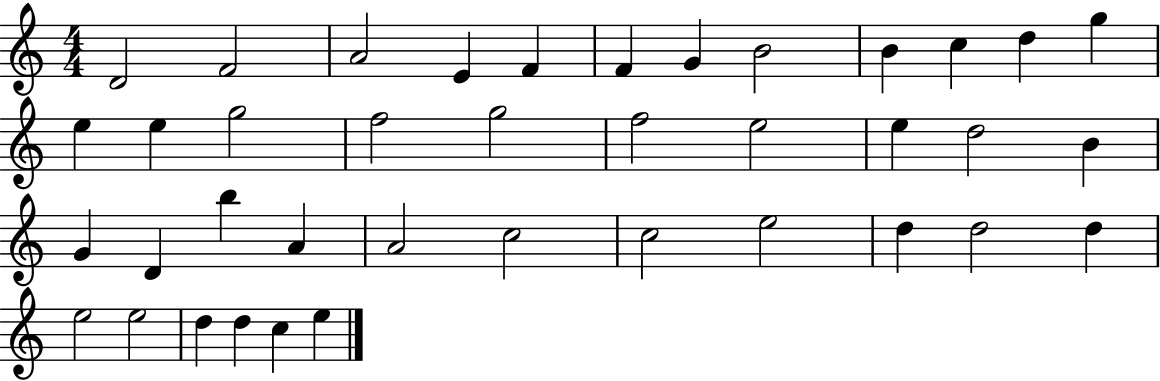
D4/h F4/h A4/h E4/q F4/q F4/q G4/q B4/h B4/q C5/q D5/q G5/q E5/q E5/q G5/h F5/h G5/h F5/h E5/h E5/q D5/h B4/q G4/q D4/q B5/q A4/q A4/h C5/h C5/h E5/h D5/q D5/h D5/q E5/h E5/h D5/q D5/q C5/q E5/q